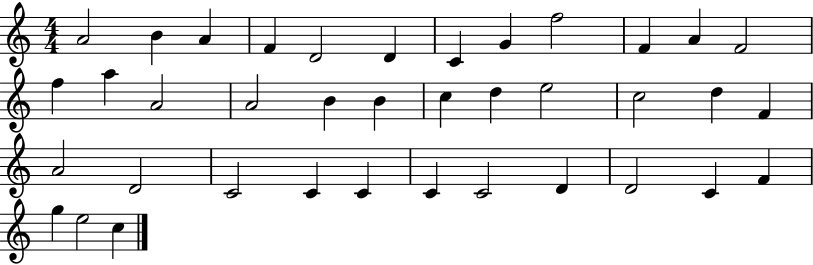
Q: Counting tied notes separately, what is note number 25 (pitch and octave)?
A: A4